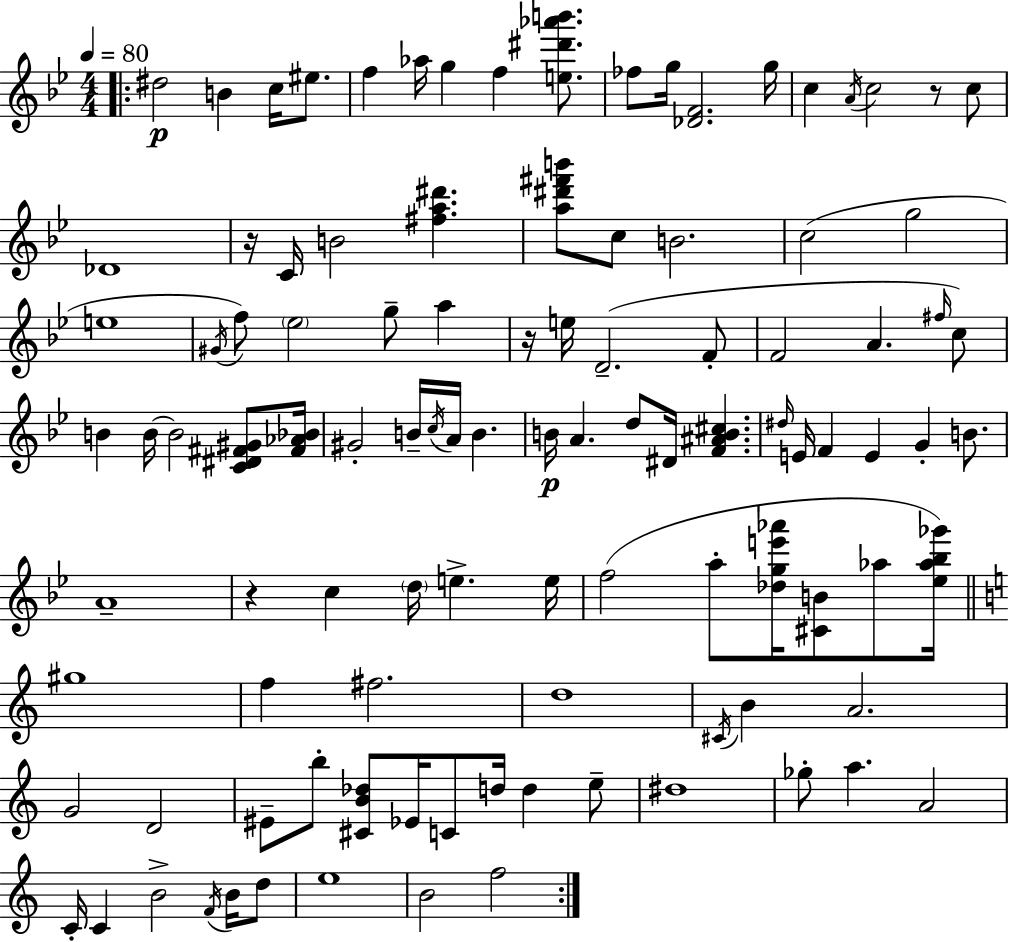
{
  \clef treble
  \numericTimeSignature
  \time 4/4
  \key bes \major
  \tempo 4 = 80
  \repeat volta 2 { \bar ".|:" dis''2\p b'4 c''16 eis''8. | f''4 aes''16 g''4 f''4 <e'' dis''' aes''' b'''>8. | fes''8 g''16 <des' f'>2. g''16 | c''4 \acciaccatura { a'16 } c''2 r8 c''8 | \break des'1 | r16 c'16 b'2 <fis'' a'' dis'''>4. | <a'' dis''' fis''' b'''>8 c''8 b'2. | c''2( g''2 | \break e''1 | \acciaccatura { gis'16 } f''8) \parenthesize ees''2 g''8-- a''4 | r16 e''16 d'2.--( f'8-. | f'2 a'4. \grace { fis''16 }) c''8 | \break b'4 b'16~ b'2 <c' dis' fis' gis'>8 <fis' aes' bes'>16 | gis'2-. b'16-- \acciaccatura { c''16 } a'16 b'4. | b'16\p a'4. d''8 dis'16 <f' ais' b' cis''>4. | \grace { dis''16 } e'16 f'4 e'4 g'4-. b'8. | \break a'1-- | r4 c''4 \parenthesize d''16 e''4.-> e''16 | f''2( a''8-. <des'' g'' e''' aes'''>16 <cis' b'>8 aes''8 <ees'' aes'' bes'' ges'''>16) | \bar "||" \break \key c \major gis''1 | f''4 fis''2. | d''1 | \acciaccatura { cis'16 } b'4 a'2. | \break g'2 d'2 | eis'8-- b''8-. <cis' b' des''>8 ees'16 c'8 d''16 d''4 e''8-- | dis''1 | ges''8-. a''4. a'2 | \break c'16-. c'4 b'2-> \acciaccatura { f'16 } b'16 d''8 | e''1 | b'2 f''2 | }
}